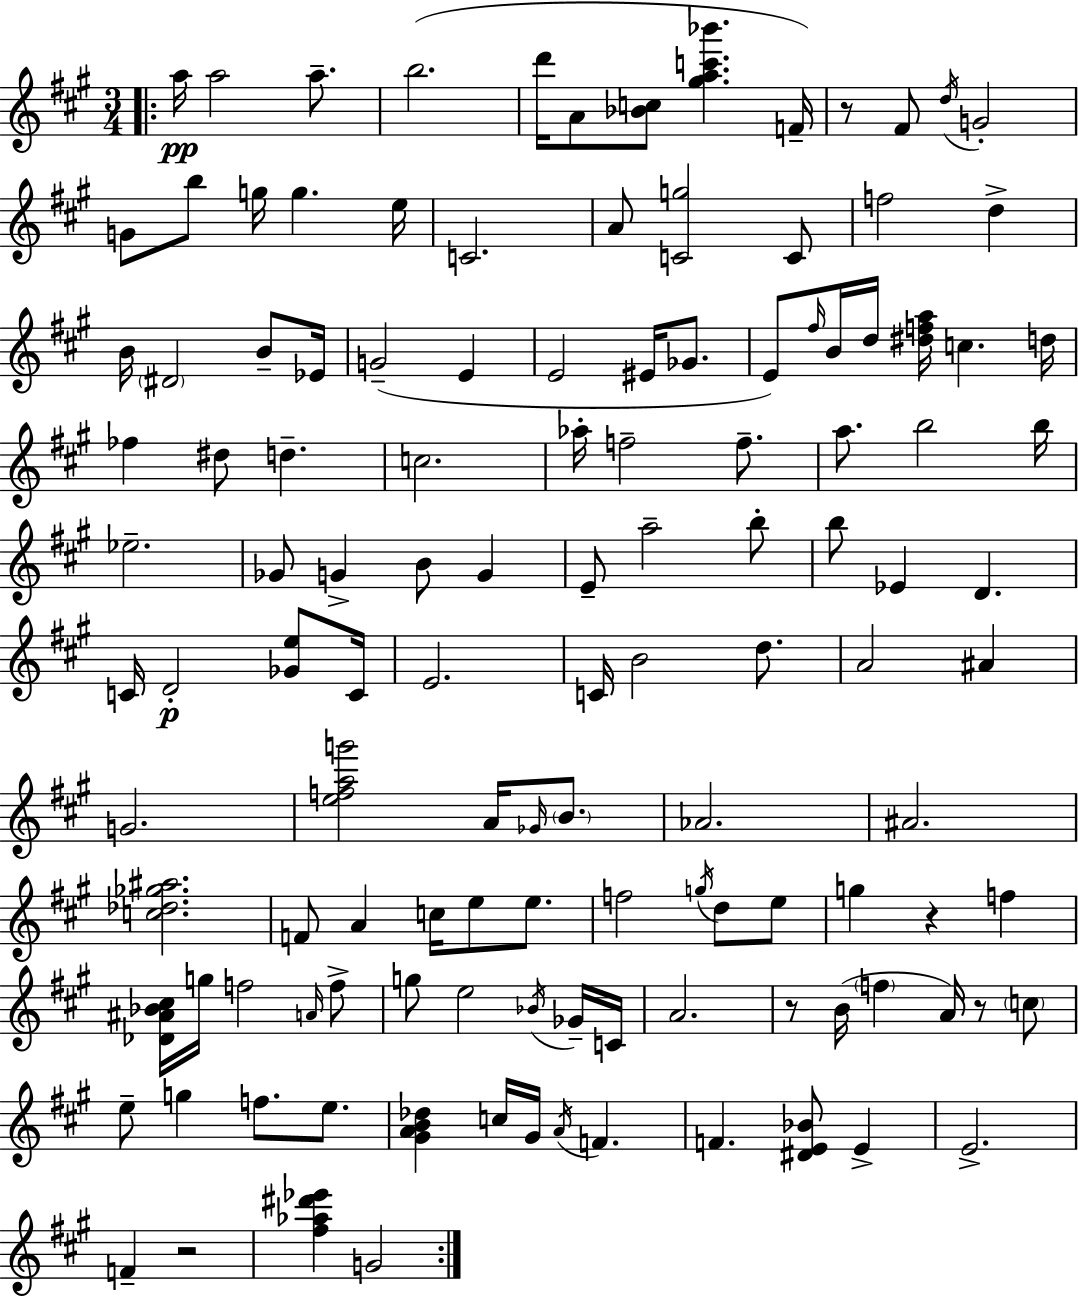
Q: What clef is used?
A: treble